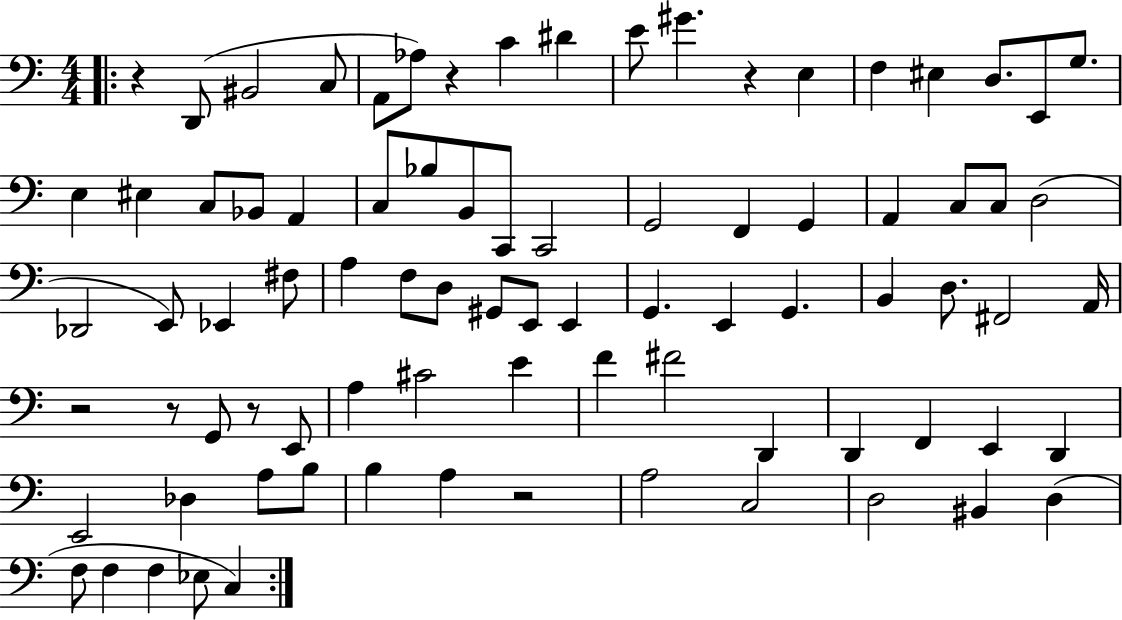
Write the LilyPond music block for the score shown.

{
  \clef bass
  \numericTimeSignature
  \time 4/4
  \key c \major
  \repeat volta 2 { \bar ".|:" r4 d,8( bis,2 c8 | a,8 aes8) r4 c'4 dis'4 | e'8 gis'4. r4 e4 | f4 eis4 d8. e,8 g8. | \break e4 eis4 c8 bes,8 a,4 | c8 bes8 b,8 c,8 c,2 | g,2 f,4 g,4 | a,4 c8 c8 d2( | \break des,2 e,8) ees,4 fis8 | a4 f8 d8 gis,8 e,8 e,4 | g,4. e,4 g,4. | b,4 d8. fis,2 a,16 | \break r2 r8 g,8 r8 e,8 | a4 cis'2 e'4 | f'4 fis'2 d,4 | d,4 f,4 e,4 d,4 | \break e,2 des4 a8 b8 | b4 a4 r2 | a2 c2 | d2 bis,4 d4( | \break f8 f4 f4 ees8 c4) | }
}